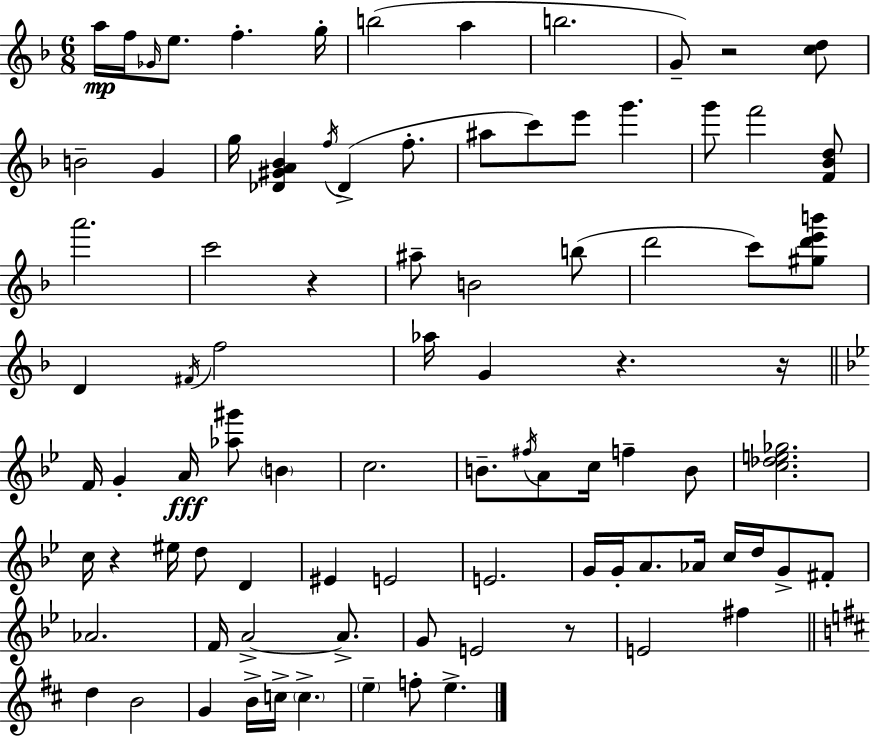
A5/s F5/s {Gb4/s} E5/e. F5/q. G5/s B5/h A5/q B5/h. G4/e R/h [C5,D5]/e B4/h G4/q G5/s [Db4,G#4,A4,Bb4]/q {F5/s} Db4/q F5/e. A#5/e C6/e E6/e G6/q. G6/e F6/h [F4,Bb4,D5]/e A6/h. C6/h R/q A#5/e B4/h B5/e D6/h C6/e [G#5,D6,E6,B6]/e D4/q {F#4/s} F5/h Ab5/s G4/q R/q. R/s F4/s G4/q A4/s [Ab5,G#6]/e B4/q C5/h. B4/e. {F#5/s} A4/e C5/s F5/q B4/e [C5,Db5,E5,Gb5]/h. C5/s R/q E#5/s D5/e D4/q E#4/q E4/h E4/h. G4/s G4/s A4/e. Ab4/s C5/s D5/s G4/e F#4/e Ab4/h. F4/s A4/h A4/e. G4/e E4/h R/e E4/h F#5/q D5/q B4/h G4/q B4/s C5/s C5/q. E5/q F5/e E5/q.